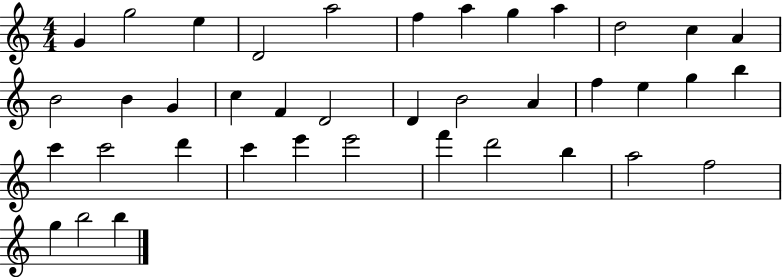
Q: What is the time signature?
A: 4/4